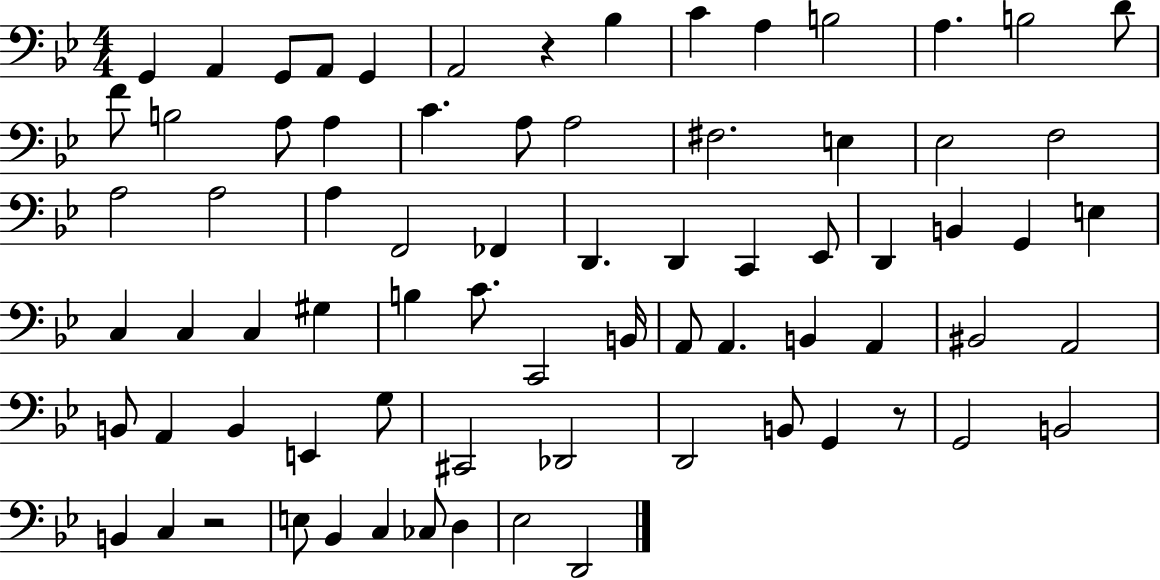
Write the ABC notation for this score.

X:1
T:
M:4/4
L:1/8
K:Bb clef=bass
G,,2 A,,2 G,, A,, G,,2 | A,,4 z2 B,2 | C2 A,2 =B,4 | A,3 =B,4 D |
F =B,4 A, A,2 | C3 A, A,4 | ^F,6 =E,2 | E,4 F,4 |
A,4 A,4 | A,2 F,,4 _F,,2 | D,,3 D,,2 C,,2 E,, | D,,2 =B,,2 G,,2 =E,2 |
C,2 C,2 C,2 ^G,2 | =B,2 C3/2 C,,4 =B,,/2 | A,, A,,3 =B,,2 A,,2 | ^B,,4 A,,4 |
=B,, A,,2 =B,,2 =E,,2 G, | ^C,,4 _D,,4 | D,,4 =B,, G,,2 z | G,,4 =B,,4 |
=B,,2 C,2 z4 | =E, B,,2 C,2 _C, D,2 | E,4 D,,4 |]